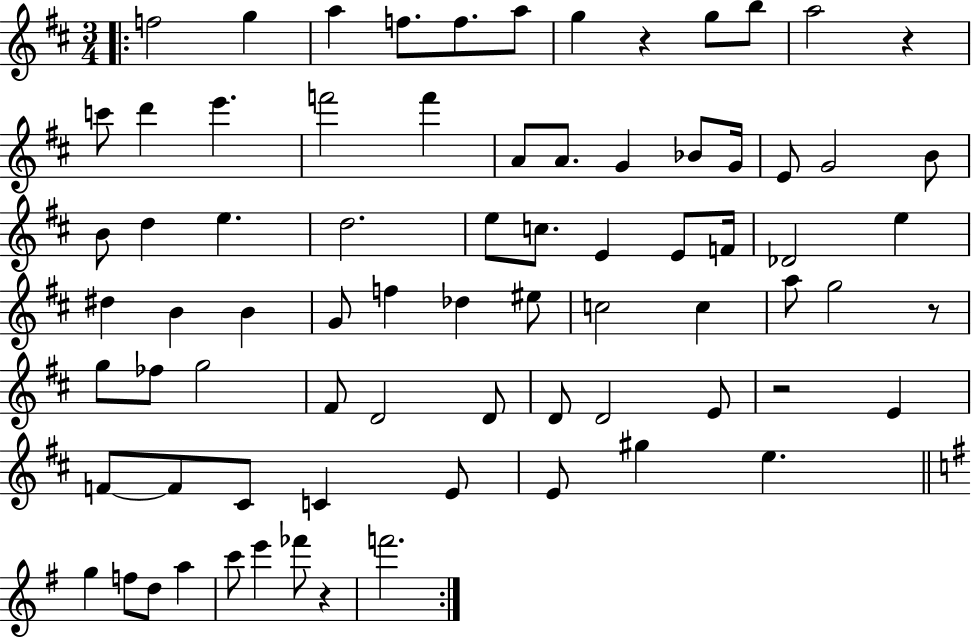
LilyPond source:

{
  \clef treble
  \numericTimeSignature
  \time 3/4
  \key d \major
  \repeat volta 2 { \bar ".|:" f''2 g''4 | a''4 f''8. f''8. a''8 | g''4 r4 g''8 b''8 | a''2 r4 | \break c'''8 d'''4 e'''4. | f'''2 f'''4 | a'8 a'8. g'4 bes'8 g'16 | e'8 g'2 b'8 | \break b'8 d''4 e''4. | d''2. | e''8 c''8. e'4 e'8 f'16 | des'2 e''4 | \break dis''4 b'4 b'4 | g'8 f''4 des''4 eis''8 | c''2 c''4 | a''8 g''2 r8 | \break g''8 fes''8 g''2 | fis'8 d'2 d'8 | d'8 d'2 e'8 | r2 e'4 | \break f'8~ f'8 cis'8 c'4 e'8 | e'8 gis''4 e''4. | \bar "||" \break \key g \major g''4 f''8 d''8 a''4 | c'''8 e'''4 fes'''8 r4 | f'''2. | }
}